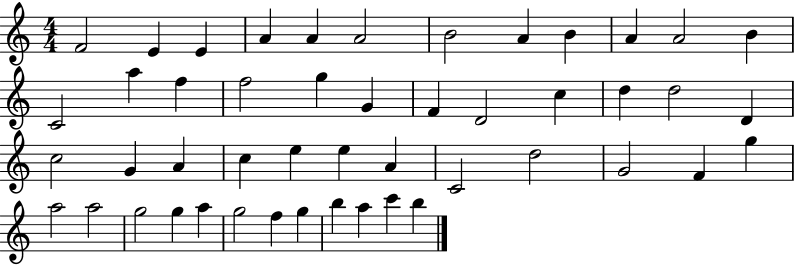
{
  \clef treble
  \numericTimeSignature
  \time 4/4
  \key c \major
  f'2 e'4 e'4 | a'4 a'4 a'2 | b'2 a'4 b'4 | a'4 a'2 b'4 | \break c'2 a''4 f''4 | f''2 g''4 g'4 | f'4 d'2 c''4 | d''4 d''2 d'4 | \break c''2 g'4 a'4 | c''4 e''4 e''4 a'4 | c'2 d''2 | g'2 f'4 g''4 | \break a''2 a''2 | g''2 g''4 a''4 | g''2 f''4 g''4 | b''4 a''4 c'''4 b''4 | \break \bar "|."
}